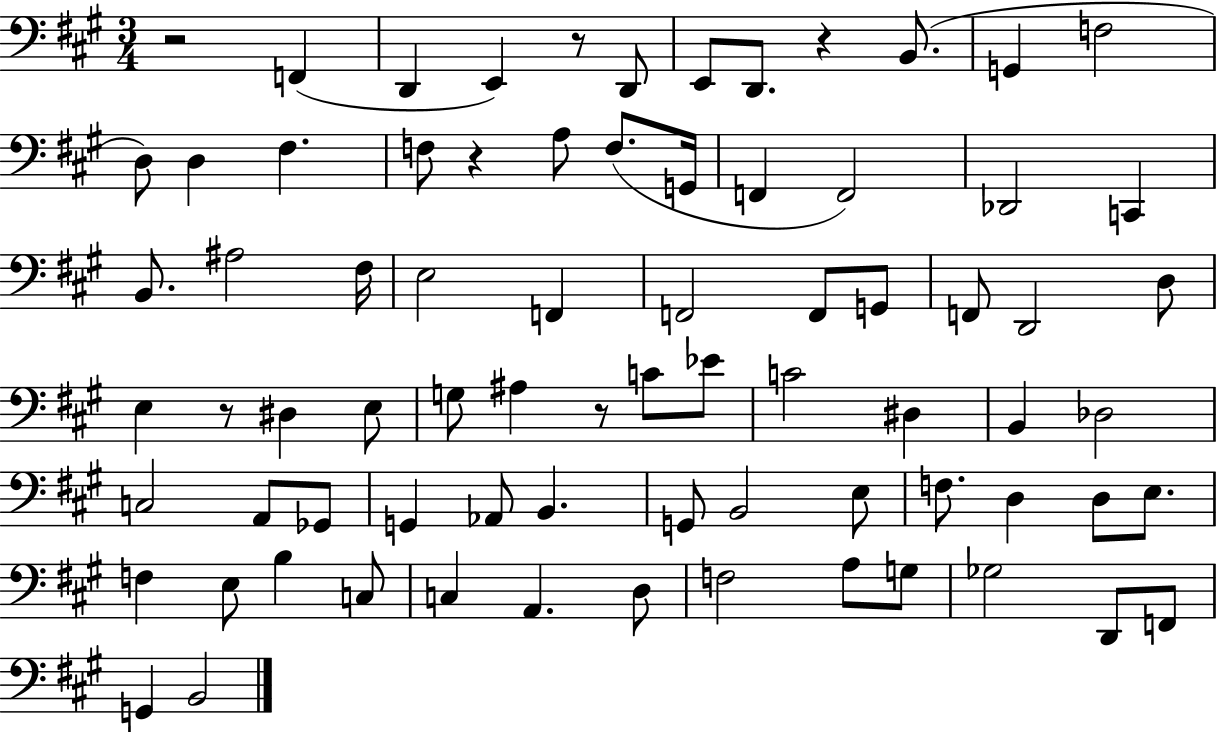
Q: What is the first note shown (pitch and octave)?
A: F2